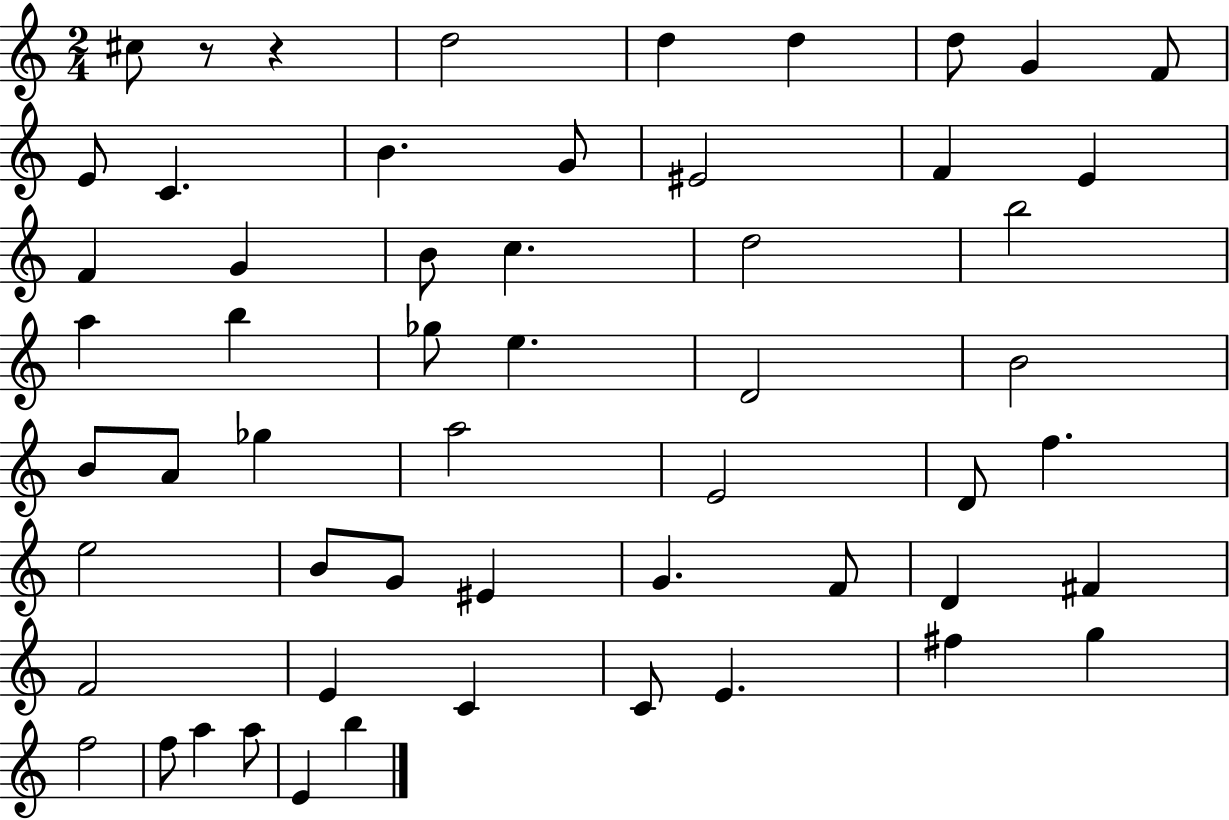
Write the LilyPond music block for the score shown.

{
  \clef treble
  \numericTimeSignature
  \time 2/4
  \key c \major
  cis''8 r8 r4 | d''2 | d''4 d''4 | d''8 g'4 f'8 | \break e'8 c'4. | b'4. g'8 | eis'2 | f'4 e'4 | \break f'4 g'4 | b'8 c''4. | d''2 | b''2 | \break a''4 b''4 | ges''8 e''4. | d'2 | b'2 | \break b'8 a'8 ges''4 | a''2 | e'2 | d'8 f''4. | \break e''2 | b'8 g'8 eis'4 | g'4. f'8 | d'4 fis'4 | \break f'2 | e'4 c'4 | c'8 e'4. | fis''4 g''4 | \break f''2 | f''8 a''4 a''8 | e'4 b''4 | \bar "|."
}